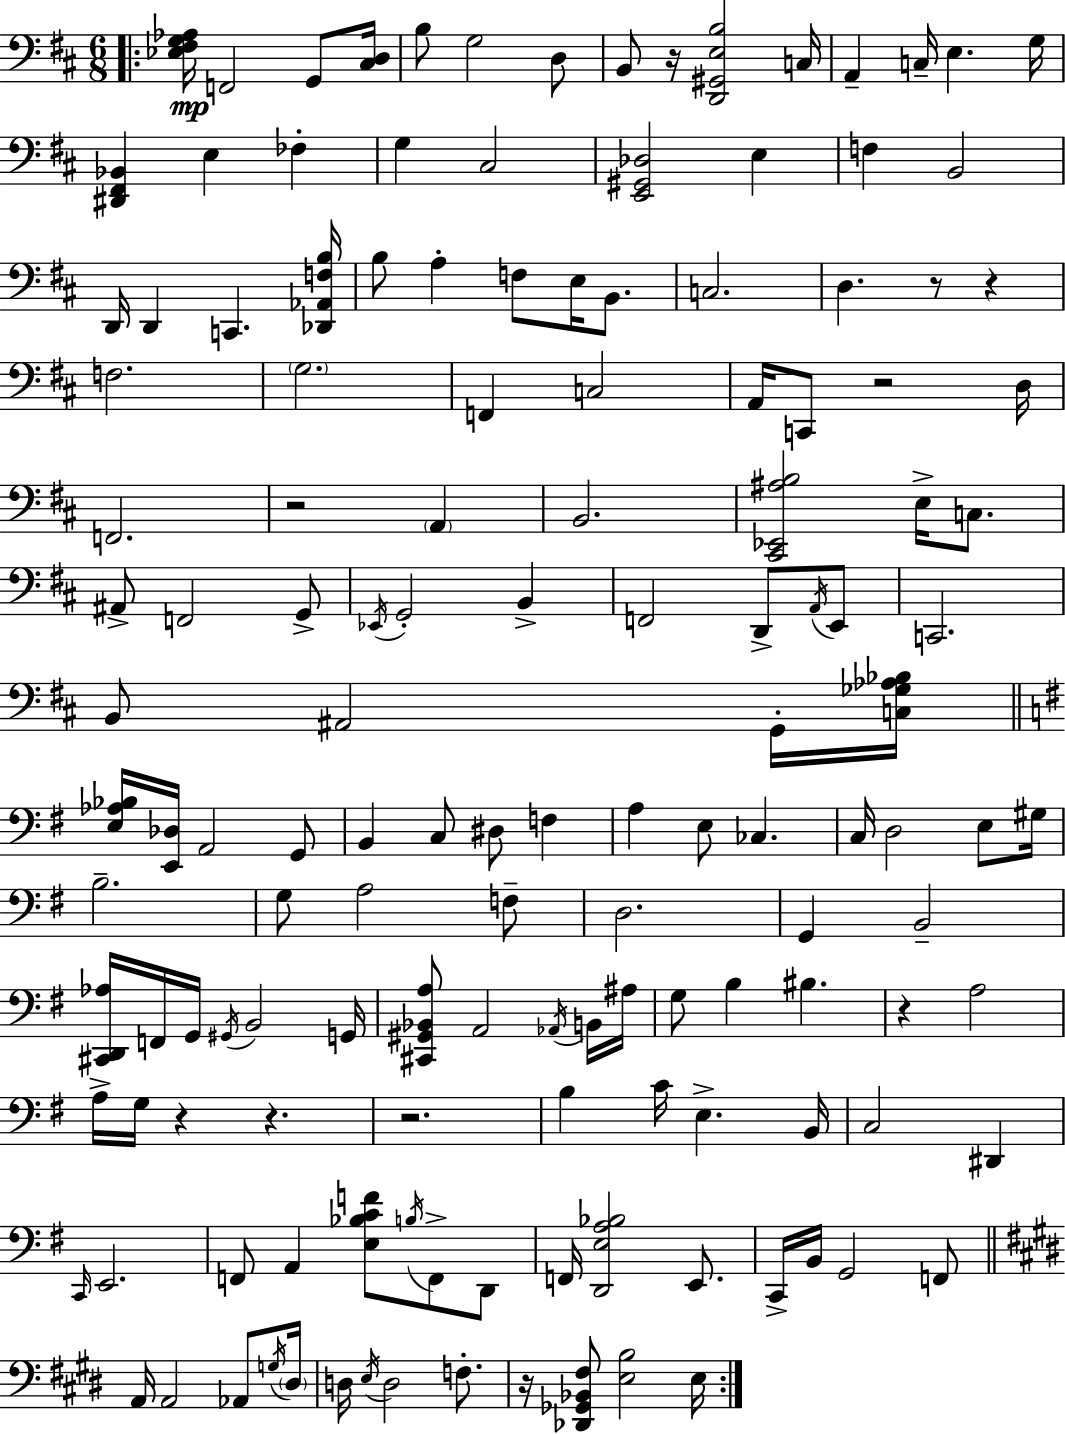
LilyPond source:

{
  \clef bass
  \numericTimeSignature
  \time 6/8
  \key d \major
  \repeat volta 2 { \bar ".|:" <ees fis g aes>16\mp f,2 g,8 <cis d>16 | b8 g2 d8 | b,8 r16 <d, gis, e b>2 c16 | a,4-- c16-- e4. g16 | \break <dis, fis, bes,>4 e4 fes4-. | g4 cis2 | <e, gis, des>2 e4 | f4 b,2 | \break d,16 d,4 c,4. <des, aes, f b>16 | b8 a4-. f8 e16 b,8. | c2. | d4. r8 r4 | \break f2. | \parenthesize g2. | f,4 c2 | a,16 c,8 r2 d16 | \break f,2. | r2 \parenthesize a,4 | b,2. | <cis, ees, ais b>2 e16-> c8. | \break ais,8-> f,2 g,8-> | \acciaccatura { ees,16 } g,2-. b,4-> | f,2 d,8-> \acciaccatura { a,16 } e,8 | c,2. | \break b,8 ais,2 g,16-. <c ges aes bes>16 | \bar "||" \break \key e \minor <e aes bes>16 <e, des>16 a,2 g,8 | b,4 c8 dis8 f4 | a4 e8 ces4. | c16 d2 e8 gis16 | \break b2.-- | g8 a2 f8-- | d2. | g,4 b,2-- | \break <cis, d, aes>16 f,16 g,16 \acciaccatura { gis,16 } b,2 g,16 | <cis, gis, bes, a>8 a,2 \acciaccatura { aes,16 } b,16 ais16 | g8 b4 bis4. | r4 a2 | \break a16-> g16 r4 r4. | r2. | b4 c'16 e4.-> b,16 | c2 dis,4 | \break \grace { c,16 } e,2. | f,8 a,4 <e bes c' f'>8 \acciaccatura { b16 } f,8-> d,8 | f,16 <d, e a bes>2 e,8. | c,16-> b,16 g,2 f,8 | \break \bar "||" \break \key e \major a,16 a,2 aes,8 \acciaccatura { g16 } \parenthesize dis16 | d16 \acciaccatura { e16 } d2 f8.-. | r16 <des, ges, bes, fis>8 <e b>2 e16 | }
}